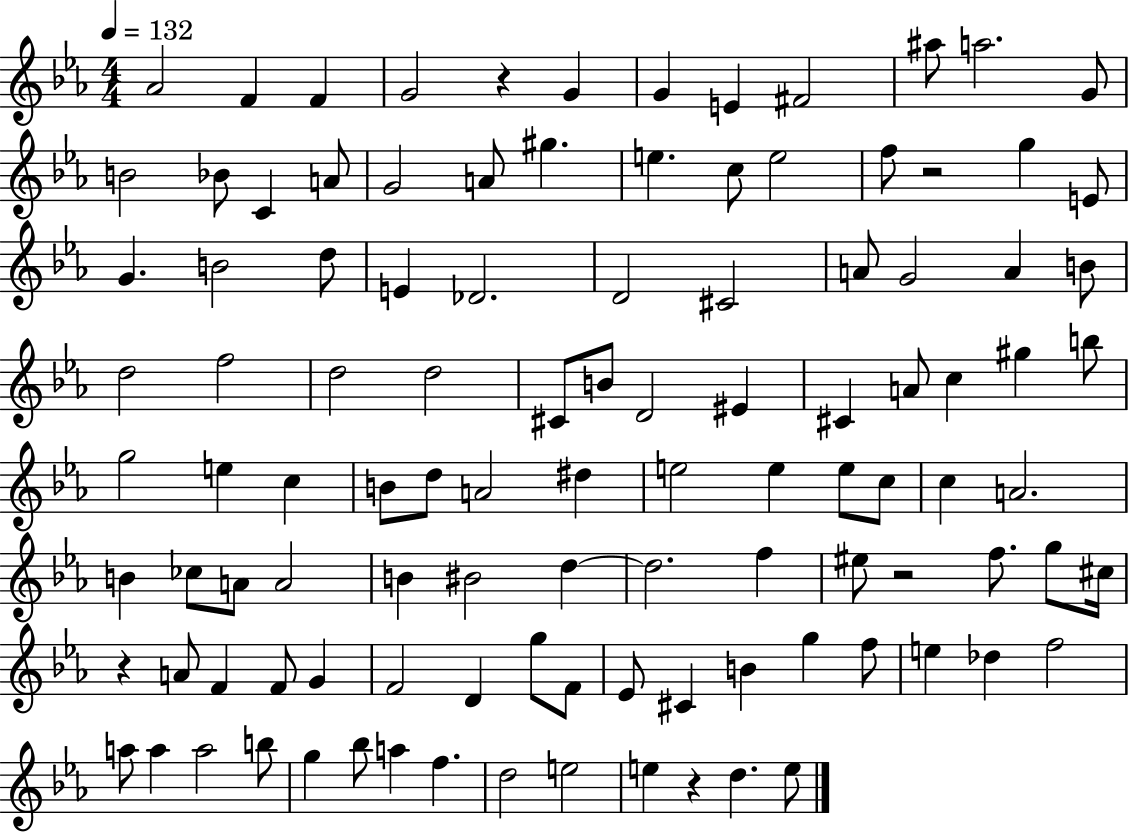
Ab4/h F4/q F4/q G4/h R/q G4/q G4/q E4/q F#4/h A#5/e A5/h. G4/e B4/h Bb4/e C4/q A4/e G4/h A4/e G#5/q. E5/q. C5/e E5/h F5/e R/h G5/q E4/e G4/q. B4/h D5/e E4/q Db4/h. D4/h C#4/h A4/e G4/h A4/q B4/e D5/h F5/h D5/h D5/h C#4/e B4/e D4/h E#4/q C#4/q A4/e C5/q G#5/q B5/e G5/h E5/q C5/q B4/e D5/e A4/h D#5/q E5/h E5/q E5/e C5/e C5/q A4/h. B4/q Cb5/e A4/e A4/h B4/q B#4/h D5/q D5/h. F5/q E#5/e R/h F5/e. G5/e C#5/s R/q A4/e F4/q F4/e G4/q F4/h D4/q G5/e F4/e Eb4/e C#4/q B4/q G5/q F5/e E5/q Db5/q F5/h A5/e A5/q A5/h B5/e G5/q Bb5/e A5/q F5/q. D5/h E5/h E5/q R/q D5/q. E5/e